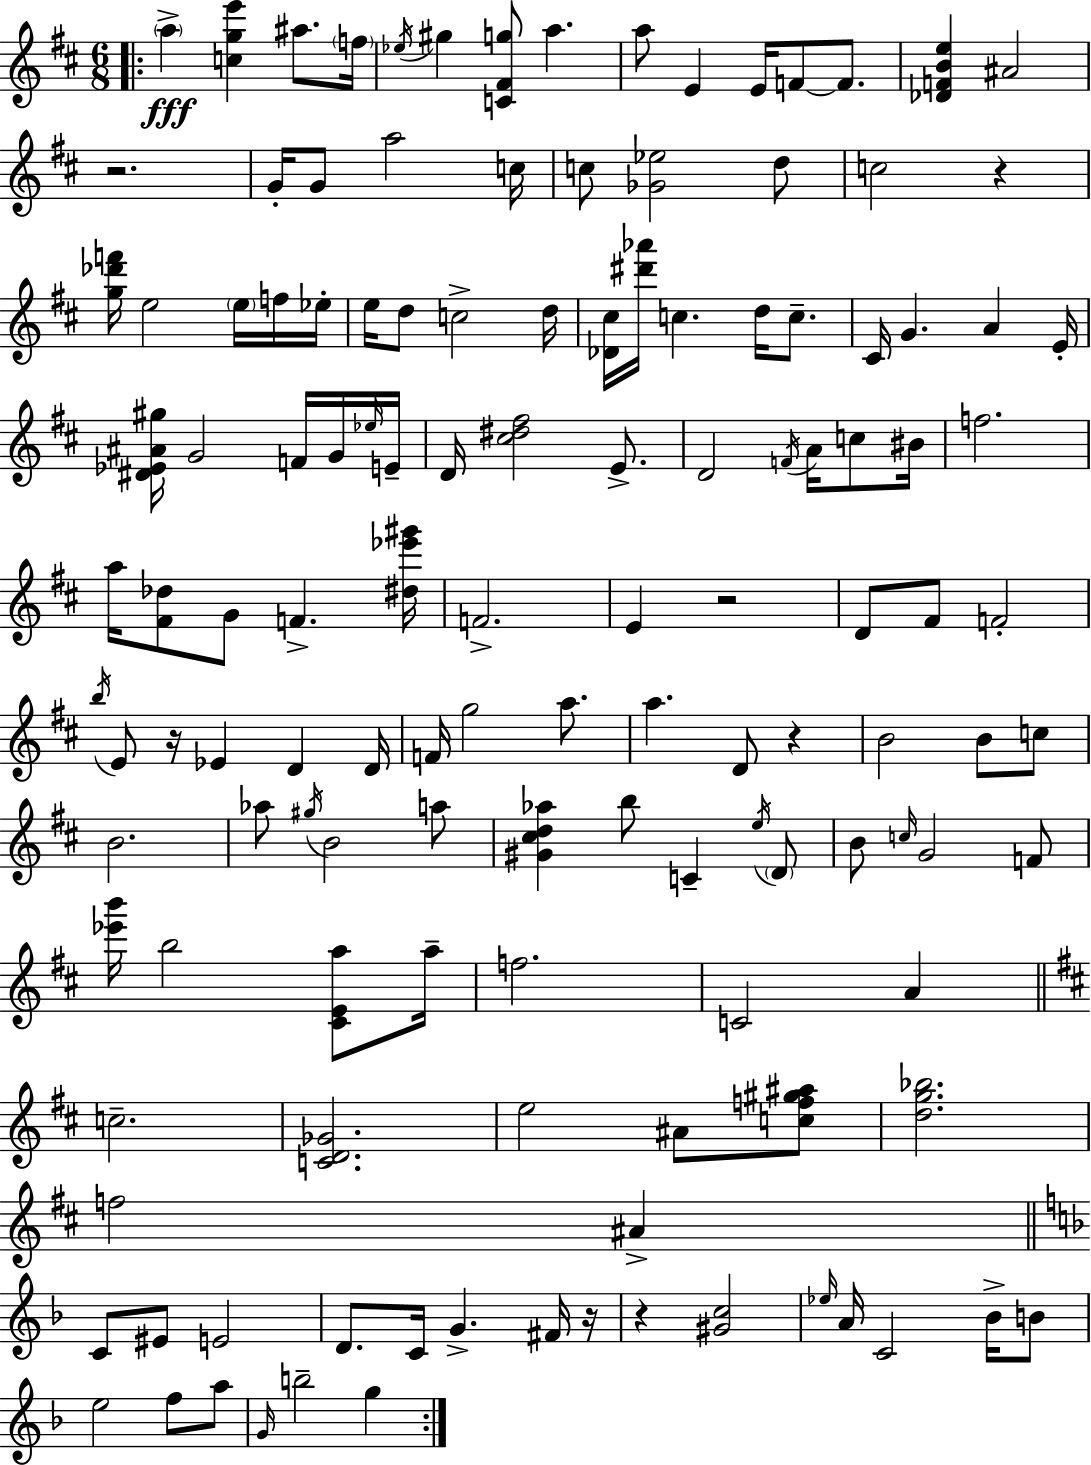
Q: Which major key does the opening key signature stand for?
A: D major